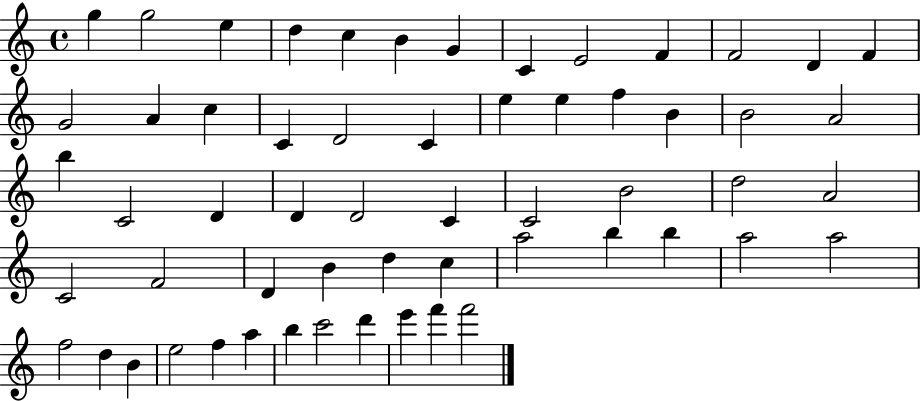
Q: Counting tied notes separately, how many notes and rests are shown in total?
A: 58